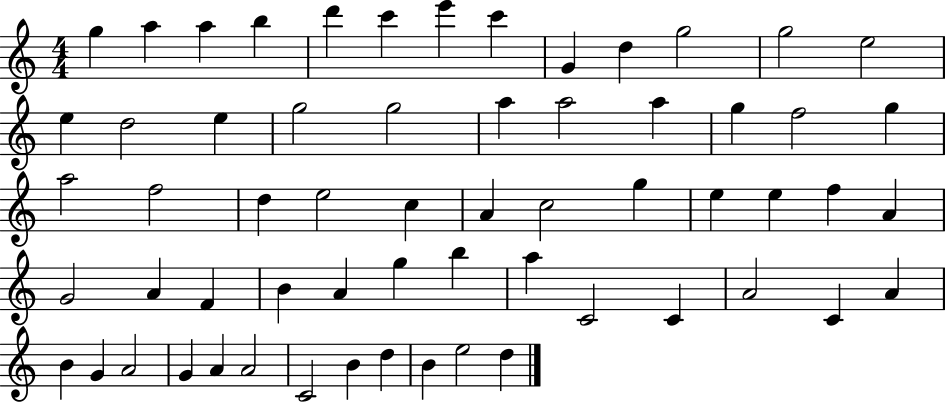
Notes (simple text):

G5/q A5/q A5/q B5/q D6/q C6/q E6/q C6/q G4/q D5/q G5/h G5/h E5/h E5/q D5/h E5/q G5/h G5/h A5/q A5/h A5/q G5/q F5/h G5/q A5/h F5/h D5/q E5/h C5/q A4/q C5/h G5/q E5/q E5/q F5/q A4/q G4/h A4/q F4/q B4/q A4/q G5/q B5/q A5/q C4/h C4/q A4/h C4/q A4/q B4/q G4/q A4/h G4/q A4/q A4/h C4/h B4/q D5/q B4/q E5/h D5/q